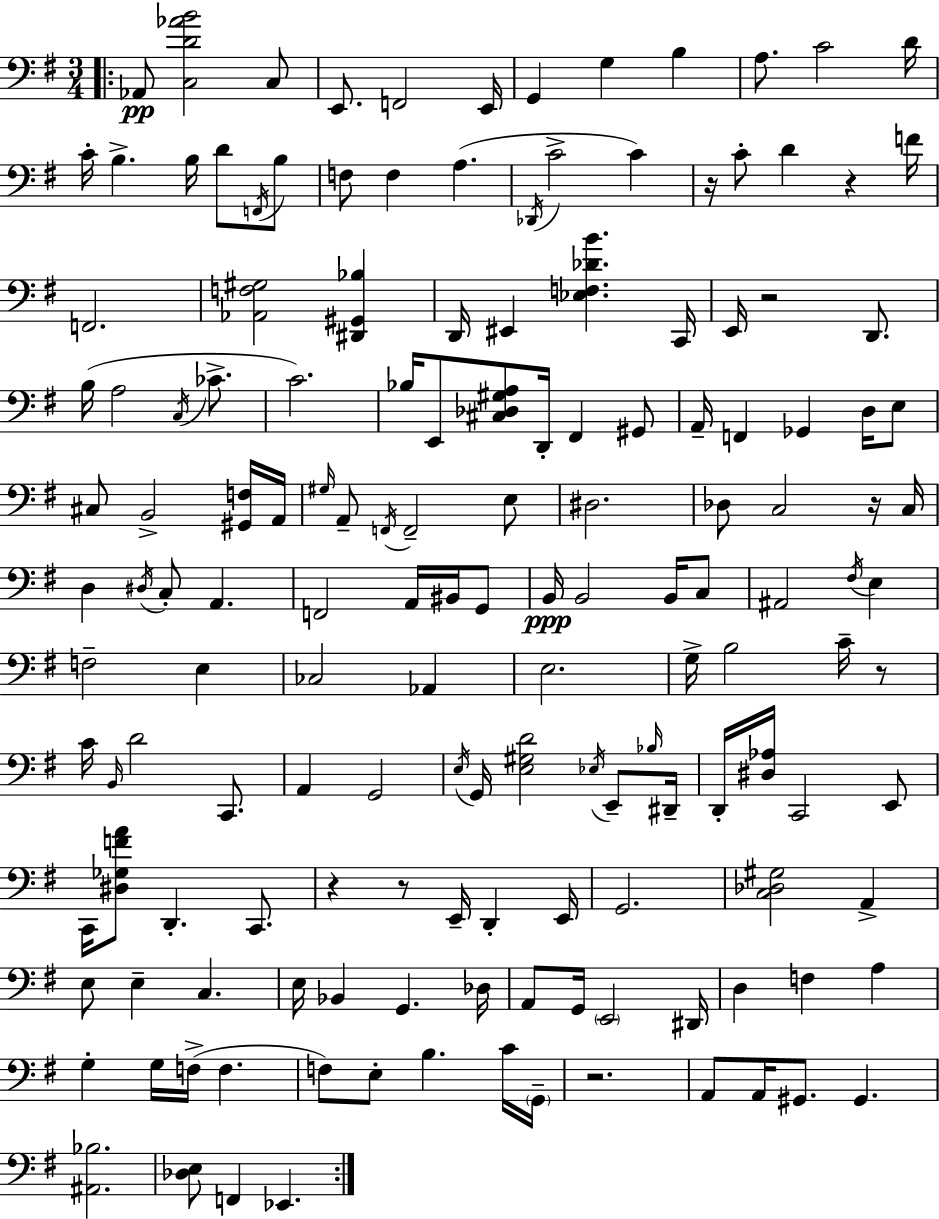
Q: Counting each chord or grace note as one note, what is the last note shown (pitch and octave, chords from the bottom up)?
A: Eb2